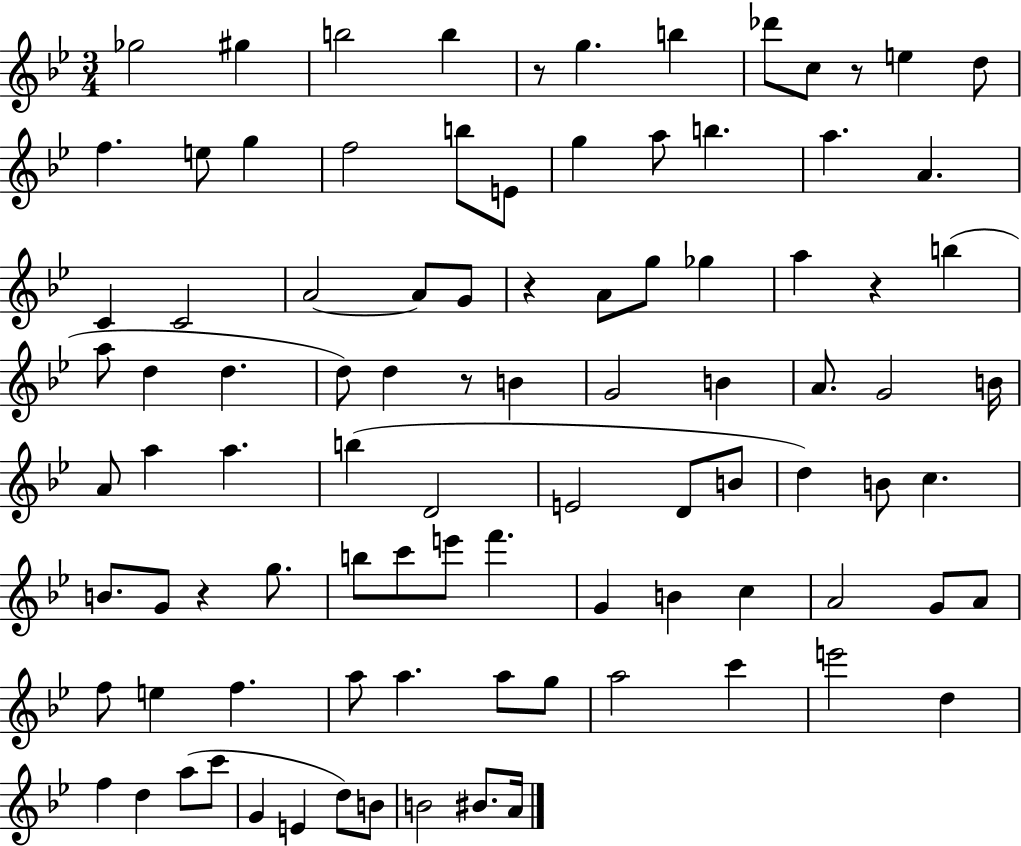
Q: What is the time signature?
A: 3/4